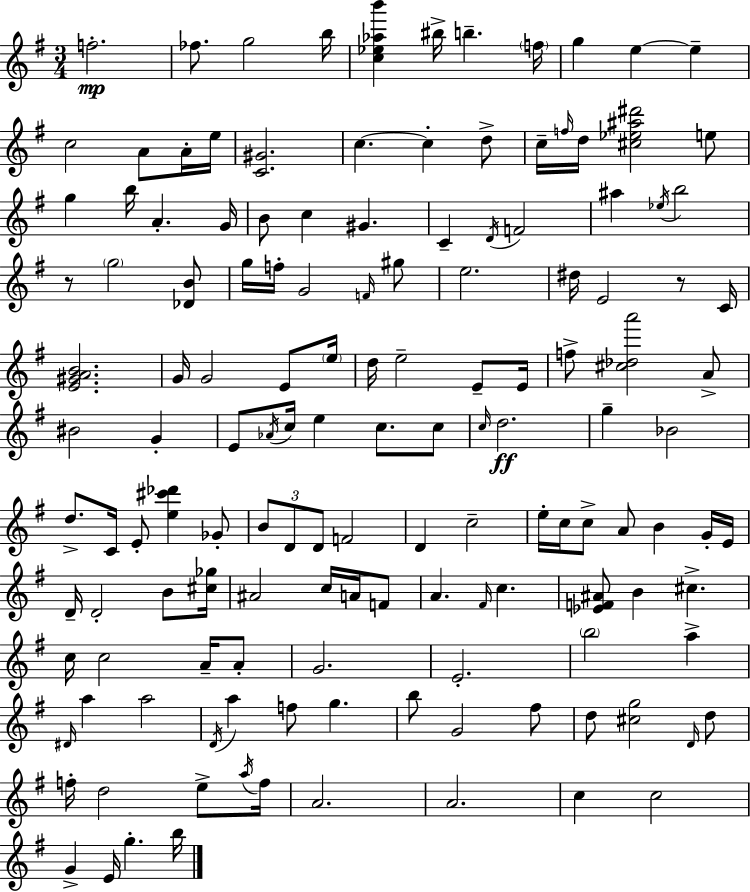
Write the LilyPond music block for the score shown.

{
  \clef treble
  \numericTimeSignature
  \time 3/4
  \key g \major
  f''2.-.\mp | fes''8. g''2 b''16 | <c'' ees'' aes'' b'''>4 bis''16-> b''4.-- \parenthesize f''16 | g''4 e''4~ e''4-- | \break c''2 a'8 a'16-. e''16 | <c' gis'>2. | c''4.~ c''4-. d''8-> | c''16-- \grace { f''16 } d''16 <cis'' ees'' ais'' dis'''>2 e''8 | \break g''4 b''16 a'4.-. g'16 | b'8 c''4 gis'4. | c'4-- \acciaccatura { d'16 } f'2 | ais''4 \acciaccatura { ees''16 } b''2 | \break r8 \parenthesize g''2 <des' b'>8 | g''16 f''16-. g'2 \grace { f'16 } gis''8 | e''2. | dis''16 e'2 r8 c'16 | \break <e' gis' a' b'>2. | g'16 g'2 e'8 \parenthesize e''16 | d''16 e''2-- e'8-- e'16 | f''8-> <cis'' des'' a'''>2 a'8-> | \break bis'2 g'4-. | e'8 \acciaccatura { aes'16 } c''16 e''4 c''8. c''8 | \grace { c''16 }\ff d''2. | g''4-- bes'2 | \break d''8.-> c'16 e'8-. <e'' cis''' des'''>4 ges'8-. | \tuplet 3/2 { b'8 d'8 d'8 } f'2 | d'4 c''2-- | e''16-. c''16 c''8-> a'8 b'4 g'16-. e'16 | \break d'16-- d'2-. b'8 <cis'' ges''>16 | ais'2 c''16 a'16 f'8 | a'4. \grace { fis'16 } c''4. | <ees' f' ais'>8 b'4 cis''4.-> | \break c''16 c''2 a'16-- a'8-. | g'2. | e'2.-. | \parenthesize b''2 a''4-> | \break \grace { dis'16 } a''4 a''2 | \acciaccatura { d'16 } a''4 f''8 g''4. | b''8 g'2 fis''8 | d''8 <cis'' g''>2 \grace { d'16 } d''8 | \break f''16-. d''2 e''8-> \acciaccatura { a''16 } f''16 | a'2. | a'2. | c''4 c''2 | \break g'4-> e'16 g''4.-. b''16 | \bar "|."
}